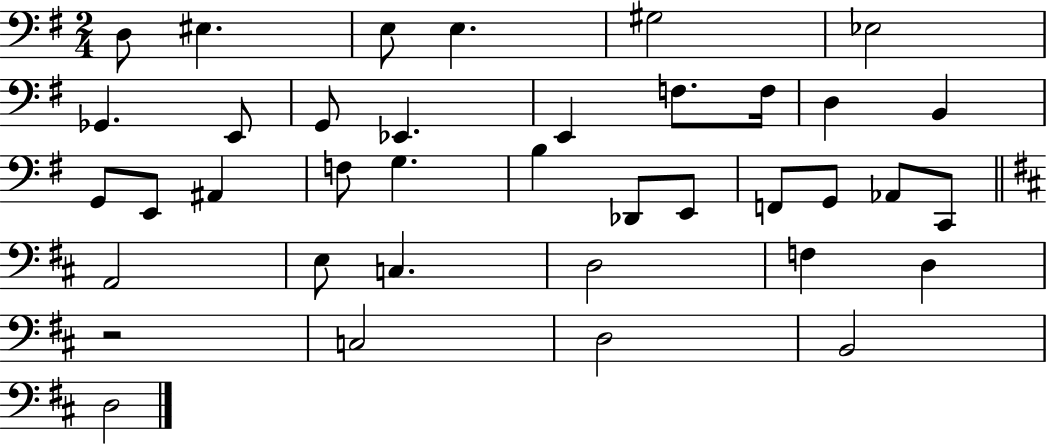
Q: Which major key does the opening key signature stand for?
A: G major